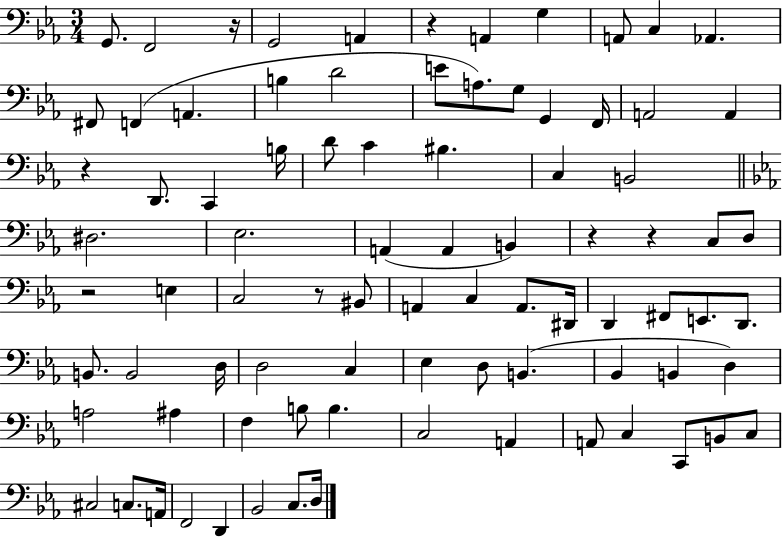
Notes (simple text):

G2/e. F2/h R/s G2/h A2/q R/q A2/q G3/q A2/e C3/q Ab2/q. F#2/e F2/q A2/q. B3/q D4/h E4/e A3/e. G3/e G2/q F2/s A2/h A2/q R/q D2/e. C2/q B3/s D4/e C4/q B#3/q. C3/q B2/h D#3/h. Eb3/h. A2/q A2/q B2/q R/q R/q C3/e D3/e R/h E3/q C3/h R/e B#2/e A2/q C3/q A2/e. D#2/s D2/q F#2/e E2/e. D2/e. B2/e. B2/h D3/s D3/h C3/q Eb3/q D3/e B2/q. Bb2/q B2/q D3/q A3/h A#3/q F3/q B3/e B3/q. C3/h A2/q A2/e C3/q C2/e B2/e C3/e C#3/h C3/e. A2/s F2/h D2/q Bb2/h C3/e. D3/s